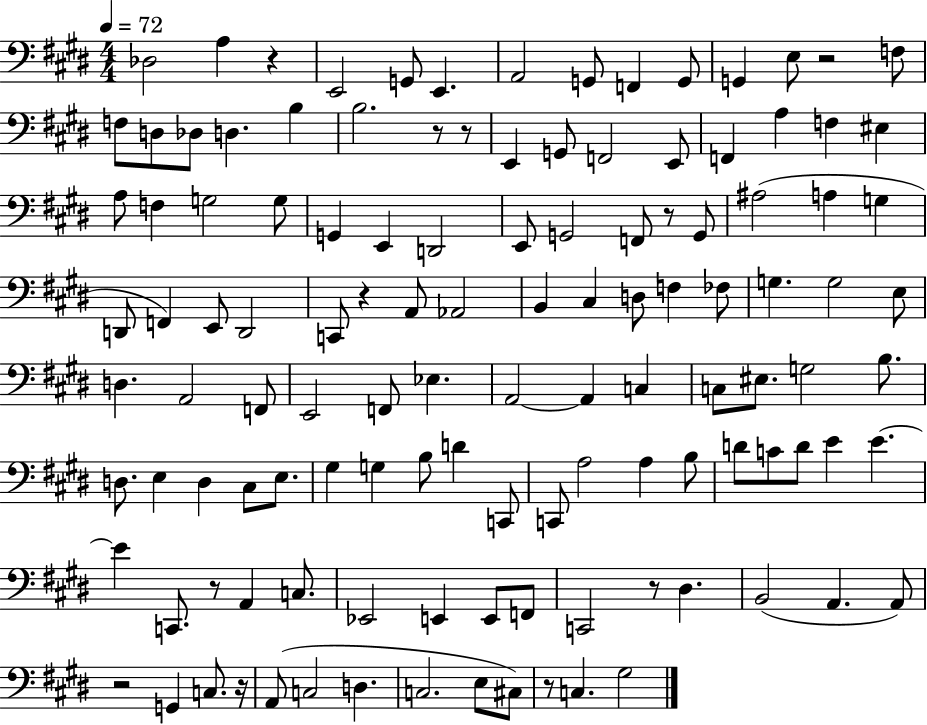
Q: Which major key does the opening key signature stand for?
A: E major